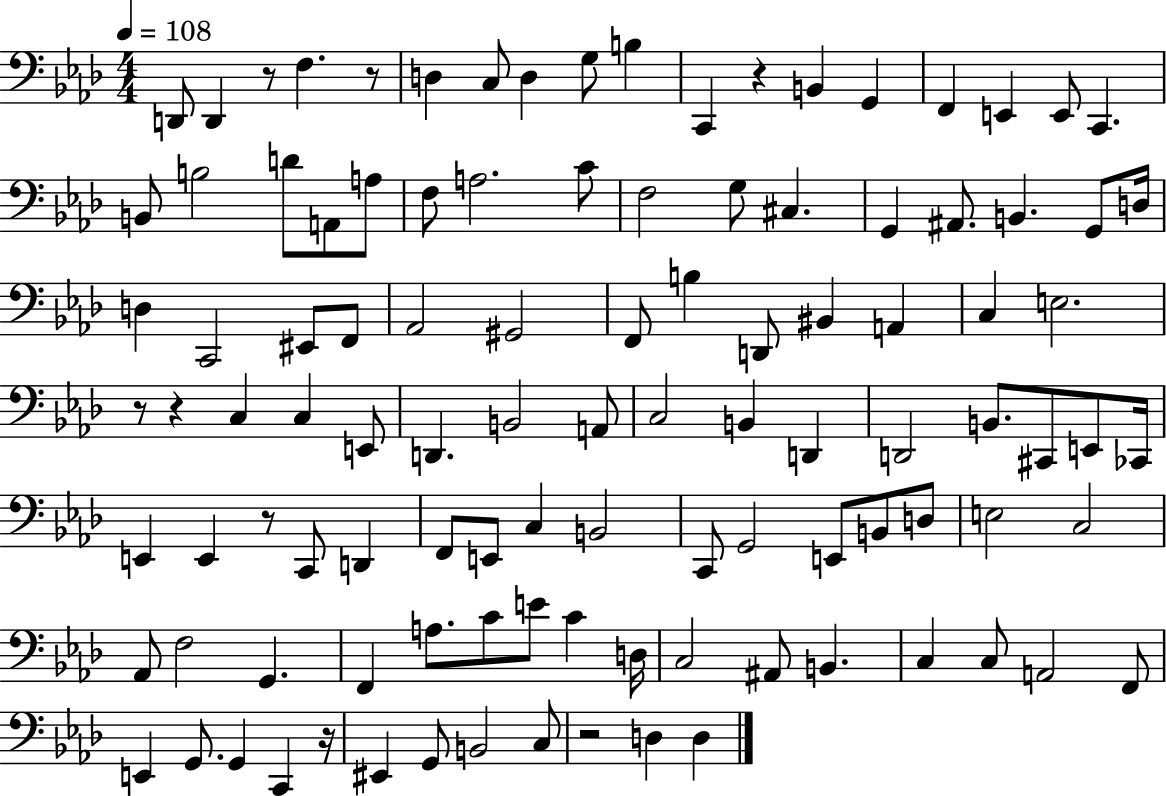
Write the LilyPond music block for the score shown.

{
  \clef bass
  \numericTimeSignature
  \time 4/4
  \key aes \major
  \tempo 4 = 108
  d,8 d,4 r8 f4. r8 | d4 c8 d4 g8 b4 | c,4 r4 b,4 g,4 | f,4 e,4 e,8 c,4. | \break b,8 b2 d'8 a,8 a8 | f8 a2. c'8 | f2 g8 cis4. | g,4 ais,8. b,4. g,8 d16 | \break d4 c,2 eis,8 f,8 | aes,2 gis,2 | f,8 b4 d,8 bis,4 a,4 | c4 e2. | \break r8 r4 c4 c4 e,8 | d,4. b,2 a,8 | c2 b,4 d,4 | d,2 b,8. cis,8 e,8 ces,16 | \break e,4 e,4 r8 c,8 d,4 | f,8 e,8 c4 b,2 | c,8 g,2 e,8 b,8 d8 | e2 c2 | \break aes,8 f2 g,4. | f,4 a8. c'8 e'8 c'4 d16 | c2 ais,8 b,4. | c4 c8 a,2 f,8 | \break e,4 g,8. g,4 c,4 r16 | eis,4 g,8 b,2 c8 | r2 d4 d4 | \bar "|."
}